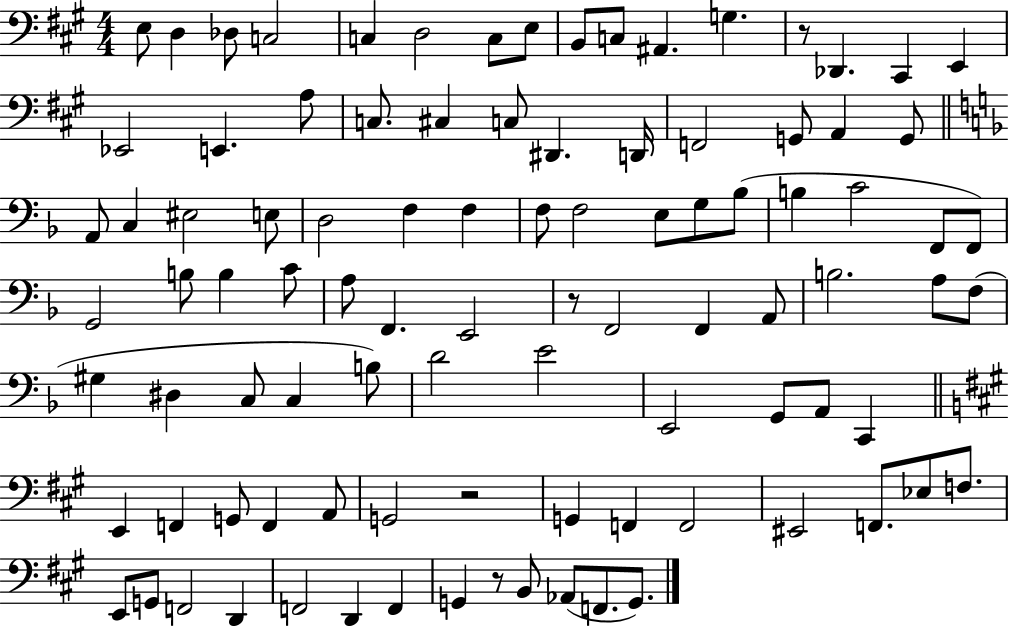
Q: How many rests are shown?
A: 4